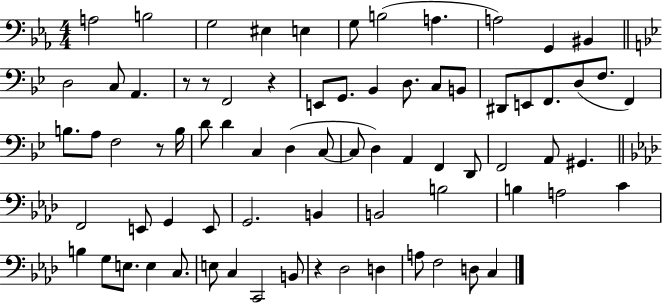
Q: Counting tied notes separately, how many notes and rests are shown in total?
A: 75